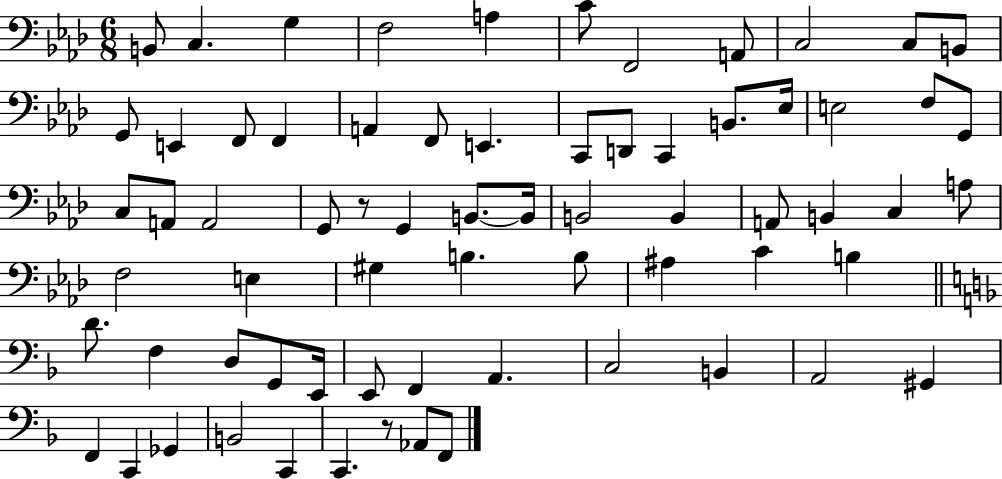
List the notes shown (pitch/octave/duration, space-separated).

B2/e C3/q. G3/q F3/h A3/q C4/e F2/h A2/e C3/h C3/e B2/e G2/e E2/q F2/e F2/q A2/q F2/e E2/q. C2/e D2/e C2/q B2/e. Eb3/s E3/h F3/e G2/e C3/e A2/e A2/h G2/e R/e G2/q B2/e. B2/s B2/h B2/q A2/e B2/q C3/q A3/e F3/h E3/q G#3/q B3/q. B3/e A#3/q C4/q B3/q D4/e. F3/q D3/e G2/e E2/s E2/e F2/q A2/q. C3/h B2/q A2/h G#2/q F2/q C2/q Gb2/q B2/h C2/q C2/q. R/e Ab2/e F2/e